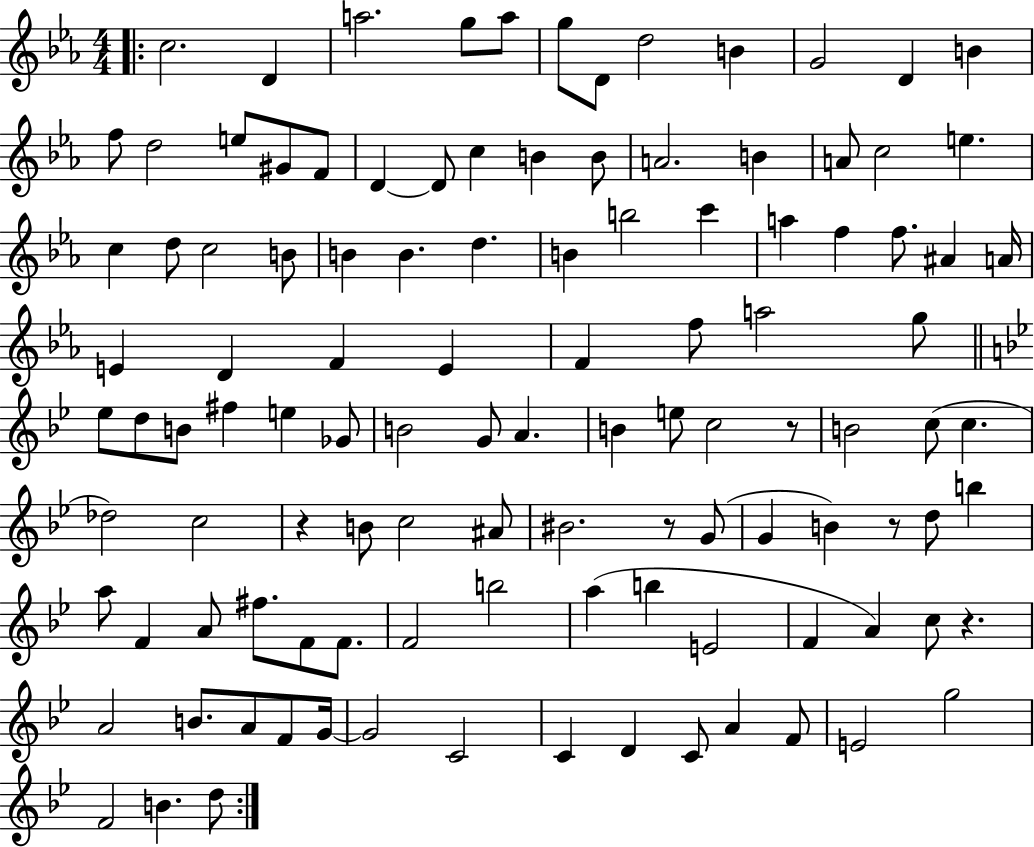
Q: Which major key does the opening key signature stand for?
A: Eb major